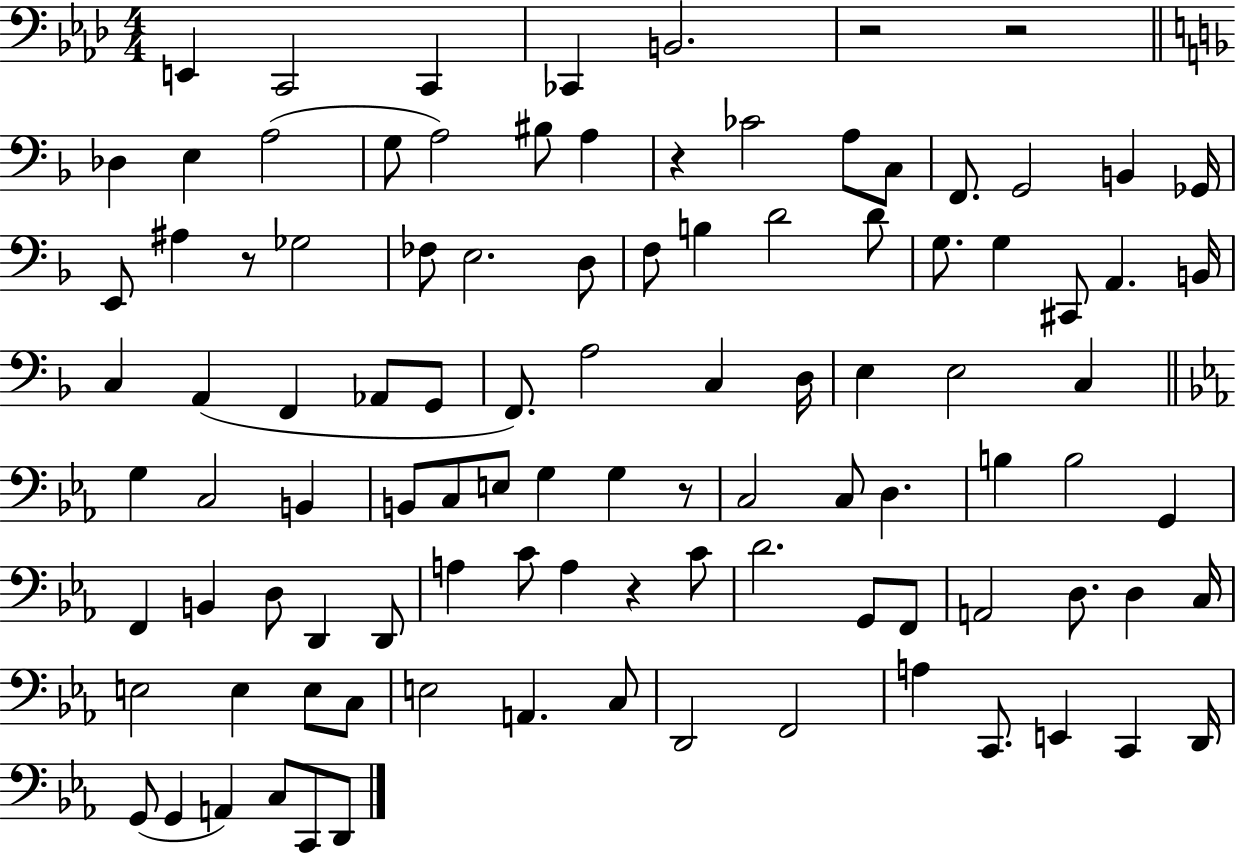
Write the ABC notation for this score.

X:1
T:
M:4/4
L:1/8
K:Ab clef=bass
=E,,2 C,,4 C,,2 | _C,,2 =B,,6 | z4 z4 ||
K:F clef=bass
_D,2 E,2 (A,4 | G, A,4) ^B, A,2 | z2 _C4 A, =C, | F,,3/2 G,,4 =B,,2 _G,,/2 |
E,, ^A,2 z _G,4 | _F, E,6 D, | F, =B,2 D4 D | G,3/2 G,2 ^C,, A,,3 =B,,/2 |
C,2 (A,,2 F,,2 _A,, G,, | F,,3/2) A,4 C,2 D,/2 | E,2 E,4 C,2 ||
K:Eb clef=bass
G,2 C,4 =B,,2 | =B,, C, =E, G,2 G,2 z | C,4 C, D,3 | =B,2 =B,4 G,,2 |
F,,2 =B,,2 D, D,,2 D,, | =A,2 C =A,2 z2 C | D6 G,, F,, | =A,,4 D,3/2 D,2 C,/2 |
=E,4 =E,2 =E, C, | =E,4 =A,,3 C, | D,,4 F,,4 | =A,2 C,,3/2 =E,,2 C,,2 D,,/2 |
(G,, G,,2 =A,,2) C, C,, D,, |]